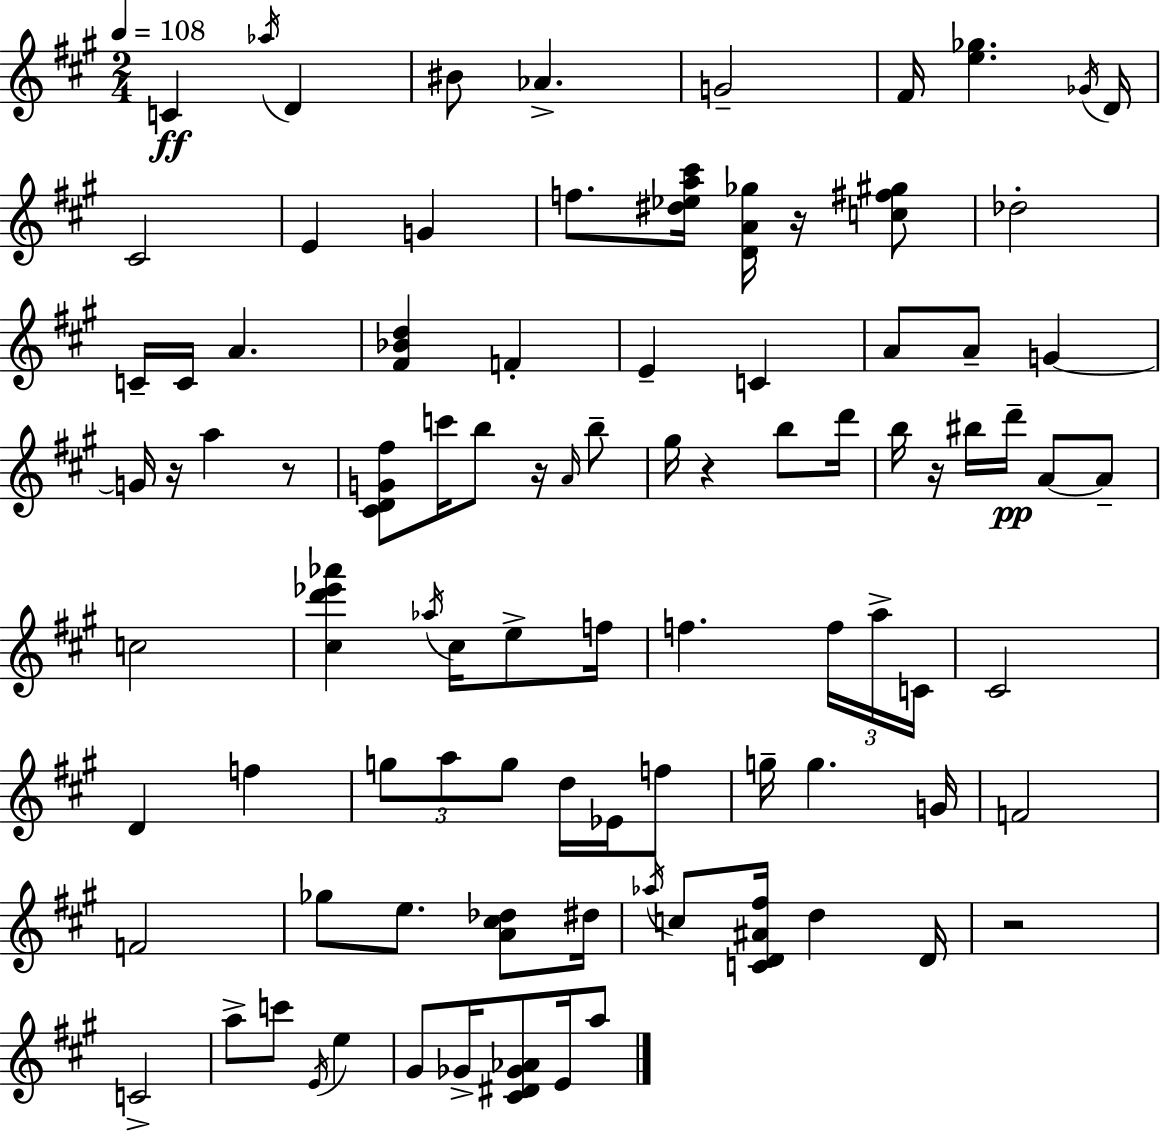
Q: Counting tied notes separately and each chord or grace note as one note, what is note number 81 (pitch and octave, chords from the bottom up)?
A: E5